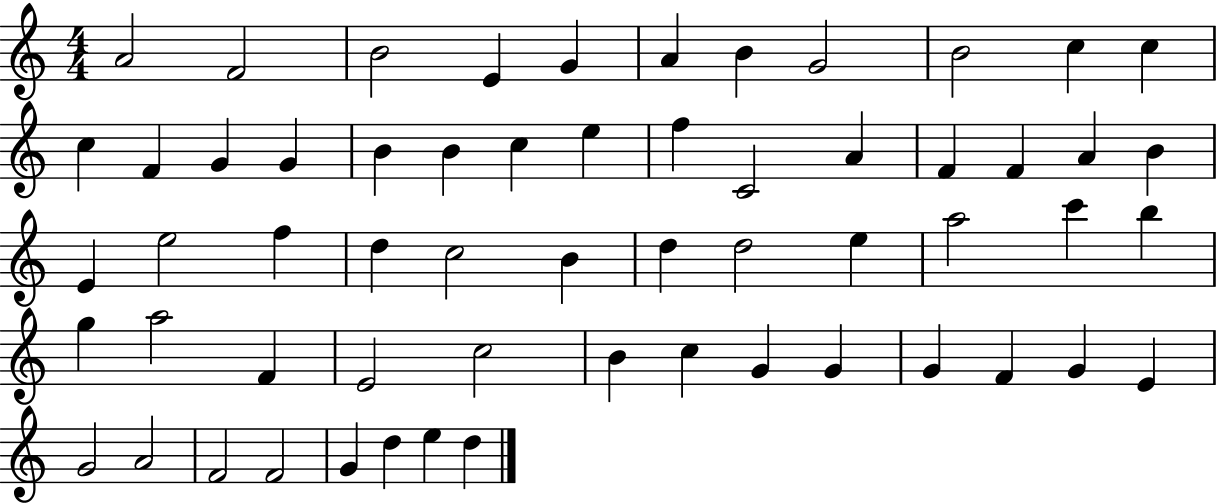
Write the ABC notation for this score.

X:1
T:
M:4/4
L:1/8
K:C
A4 F4 | B4 E2 G2 | A2 B2 G4 | B4 c2 c2 |
c2 F2 G2 G2 | B2 B2 c2 e2 | f2 C4 A2 | F2 F2 A2 B2 |
E2 e4 f2 | d2 c4 B2 | d2 d4 e2 | a4 c'2 b2 |
g2 a4 F2 | E4 c4 | B2 c2 G2 G2 | G2 F2 G2 E2 |
G4 A4 | F4 F4 | G2 d2 e2 d2 |]